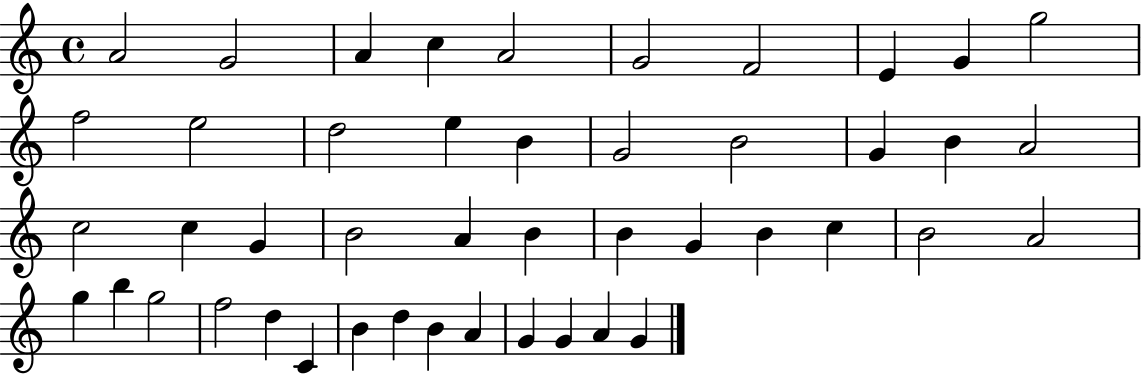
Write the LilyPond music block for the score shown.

{
  \clef treble
  \time 4/4
  \defaultTimeSignature
  \key c \major
  a'2 g'2 | a'4 c''4 a'2 | g'2 f'2 | e'4 g'4 g''2 | \break f''2 e''2 | d''2 e''4 b'4 | g'2 b'2 | g'4 b'4 a'2 | \break c''2 c''4 g'4 | b'2 a'4 b'4 | b'4 g'4 b'4 c''4 | b'2 a'2 | \break g''4 b''4 g''2 | f''2 d''4 c'4 | b'4 d''4 b'4 a'4 | g'4 g'4 a'4 g'4 | \break \bar "|."
}